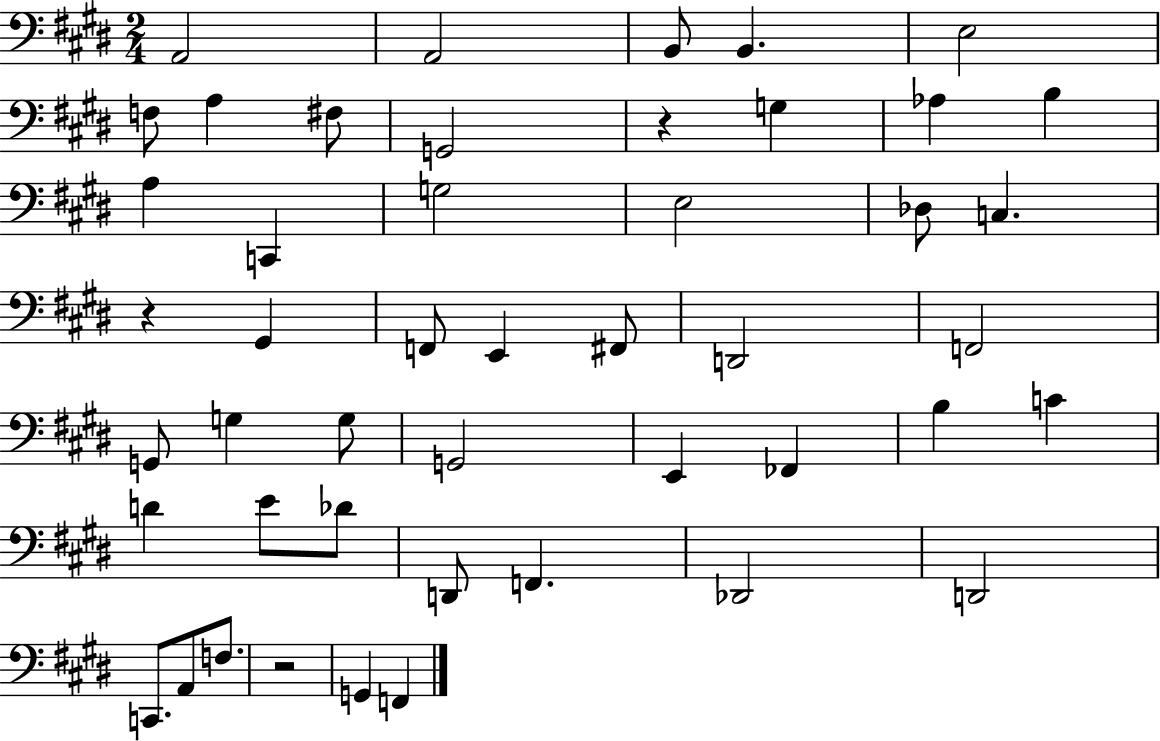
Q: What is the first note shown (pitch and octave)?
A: A2